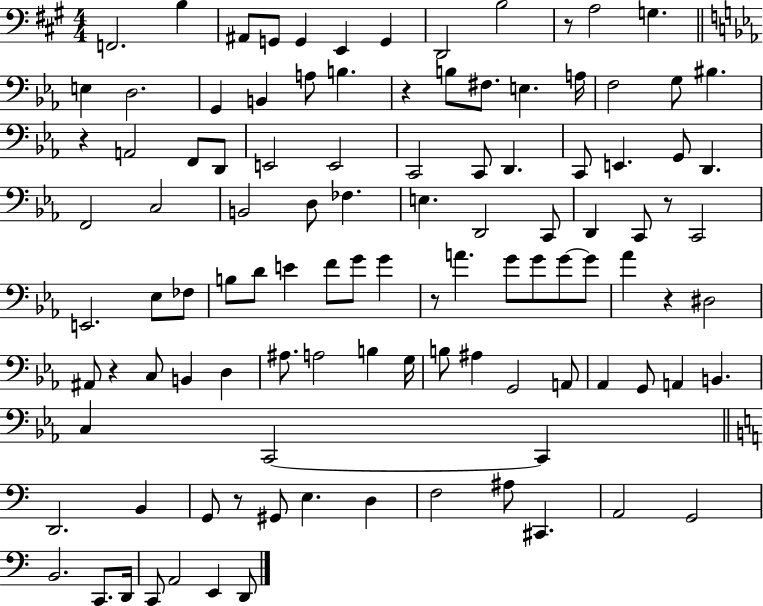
X:1
T:
M:4/4
L:1/8
K:A clef=bass
=F,,6 B,2 | ^A,, =G,, =G,,2 E,,2 =G,,2 | D,,4 B,4 | z A,4 =G,3 ||
K:Eb clef=bass
=E,2 D,6 | G,,2 =B,,2 =A, =B,3 | z2 =B, ^F,3/2 =E,3 =A,/2 | F,4 G, ^B,3 |
z2 =A,,4 F,, D,, | =E,,4 =E,,4 | C,,4 C,, D,,3 | C,, =E,,3 G,, D,,3 |
F,,4 C,4 | =B,,4 D, _F,3 | =E,3 D,,4 C,, | D,,2 C,, z C,,4 |
=E,,6 _E, _F, | =B, D =E2 F G G2 | z =A3 G G G- G | A2 z2 ^D,4 |
^A,, z2 C, =B,,2 D,2 | ^A,3/2 =A,4 =B,2 G,/2 | =B, ^A,2 G,,4 =A,, | A,,2 G,, =A,,2 =B,,3 |
C,2 C,,4- C,,2 ||
K:C clef=bass
D,,6 B,,2 | G,, z ^G,, E,3 D,2 | F,4 ^A, ^C,,3 | A,,4 G,,4 |
B,,6 C,,3/2 D,,/2 | C,, A,,4 E,,2 D,, |]